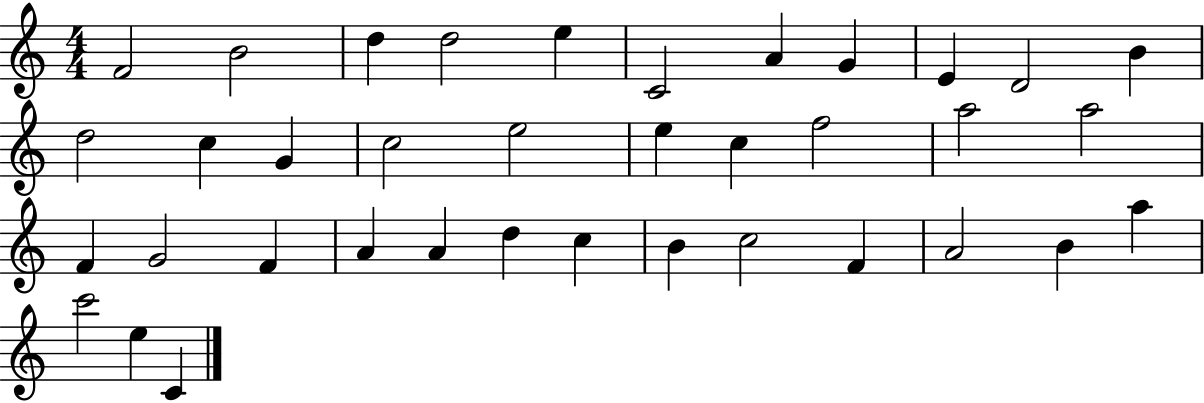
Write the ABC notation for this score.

X:1
T:
M:4/4
L:1/8
K:C
F4 B4 | d2 d4 e2 | C4 A2 G2 | E2 D4 B2 |
d4 c2 G2 | c4 e4 | e2 c2 f4 | a4 a4 |
F2 G4 F2 | A2 A2 d2 c2 | B2 c4 F2 | A4 B2 a2 |
c'4 e2 C2 |]